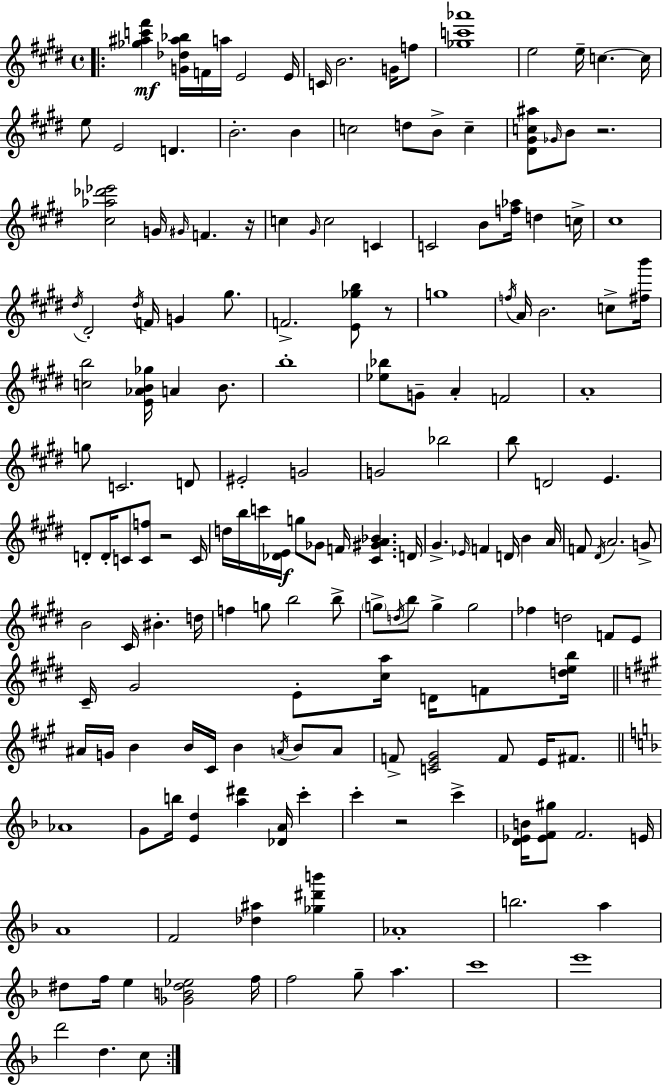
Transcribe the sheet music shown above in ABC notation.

X:1
T:
M:C
L:1/8
K:E
|: !mf![_g^a=c'f']2 [=G_d^a_b]/2 =F/2 =a/2 E4 E/2 | =C/2 B6 =G/2 =f | [_g=c'_a']8 | e4 !tenuto!e/2 =c3- =c/2 |
e E4 =D3 | .B6 B2 | =c4 =d !accent!B !tenuto!=c2 | [DG=c^a] {_G/2} B z6 |
[c_a_d'_e']4 =G/2 {^G/2} =F3 z/2 | =c2 {G/2} =c4 =C2 | =C4 B [=f_a]/2 =d2 !accent!=c/2 | c8 |
{/d/2} .D4 {/d/2} =F/2 =G2 ^g3/2 | !accent!=F6 [E_gb] z | =g8 | {/=f/2} A/2 B6 !accent!=c [^fb']/2 |
[=cb]4 [E_AB_g]/2 =A2 B3/2 | .b8 | [_e_b] !tenuto!=G .A2 =F4 | .A8 |
=g =C6 =D | .^E4 =G4 | =G4 _b4 | b =D4 E3 |
.=D .=D/2 =C [=C=f] z4 =C/2 | =d/2 b/2 =c'/2 !f![_DE]/2 =g _G =F/2 [^C^GA_B]3 =D/2 | !accent!G3 {_E/2} =F2 =D/2 B2 A/2 | =F {/D/2} A6 !accent!=G |
B4 C/2 .^B3 =d/2 | =f2 =g b4 !accent!b | !accent!=g {/=d/2} b !accent!=g2 =g4 | _f2 =d4 =F E |
!tenuto!C/2 G4 .E [ca]/2 =D/2 =F [=deb]/2 ||
K:A
^A/2 =G/2 B2 B/2 C/2 B2 {/=A/2} B =A | !accent!=F [=CEG]4 =F E/2 ^F3/2 ||
K:F
_A8 | G =b/2 [Ed]2 [a^d']2 [_DA]/2 .c'2 | .c'2 z4 !accent!c'2 | [D_E=B]/2 [_EF^g] F6 =E/2 |
A8 | F4 [_d^a]2 [_g^d'=b']2 | ._A8 | =b6 a2 |
^d f/2 e2 [_G=B^d_e]4 f/2 | f4 !tenuto!g a3 | c'8 | e'8 |
d'4 d3 c :|